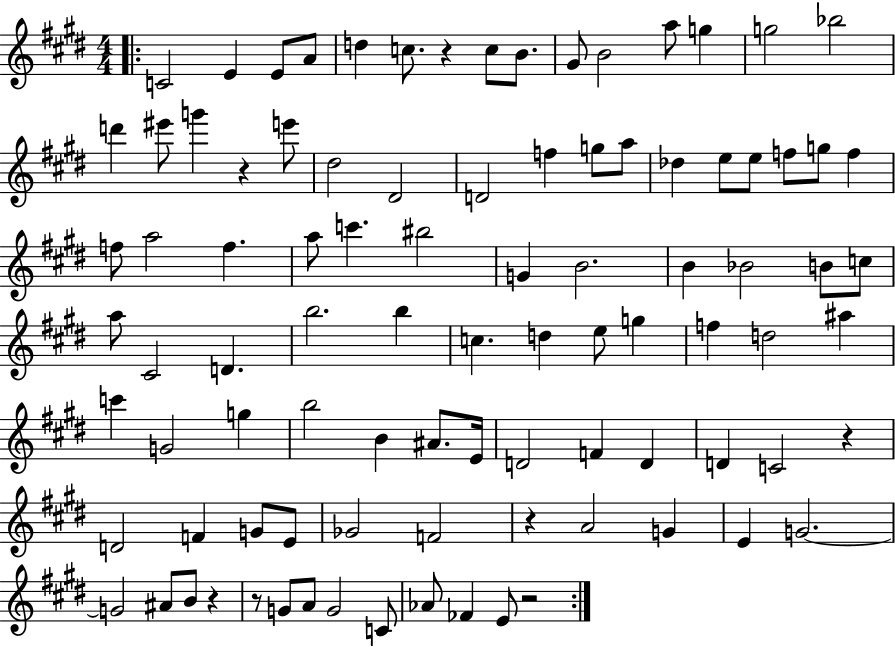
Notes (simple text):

C4/h E4/q E4/e A4/e D5/q C5/e. R/q C5/e B4/e. G#4/e B4/h A5/e G5/q G5/h Bb5/h D6/q E#6/e G6/q R/q E6/e D#5/h D#4/h D4/h F5/q G5/e A5/e Db5/q E5/e E5/e F5/e G5/e F5/q F5/e A5/h F5/q. A5/e C6/q. B#5/h G4/q B4/h. B4/q Bb4/h B4/e C5/e A5/e C#4/h D4/q. B5/h. B5/q C5/q. D5/q E5/e G5/q F5/q D5/h A#5/q C6/q G4/h G5/q B5/h B4/q A#4/e. E4/s D4/h F4/q D4/q D4/q C4/h R/q D4/h F4/q G4/e E4/e Gb4/h F4/h R/q A4/h G4/q E4/q G4/h. G4/h A#4/e B4/e R/q R/e G4/e A4/e G4/h C4/e Ab4/e Fb4/q E4/e R/h